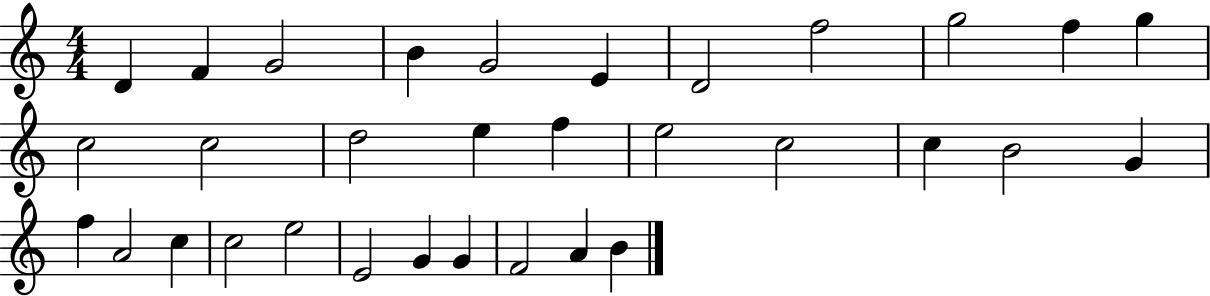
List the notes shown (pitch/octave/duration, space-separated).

D4/q F4/q G4/h B4/q G4/h E4/q D4/h F5/h G5/h F5/q G5/q C5/h C5/h D5/h E5/q F5/q E5/h C5/h C5/q B4/h G4/q F5/q A4/h C5/q C5/h E5/h E4/h G4/q G4/q F4/h A4/q B4/q